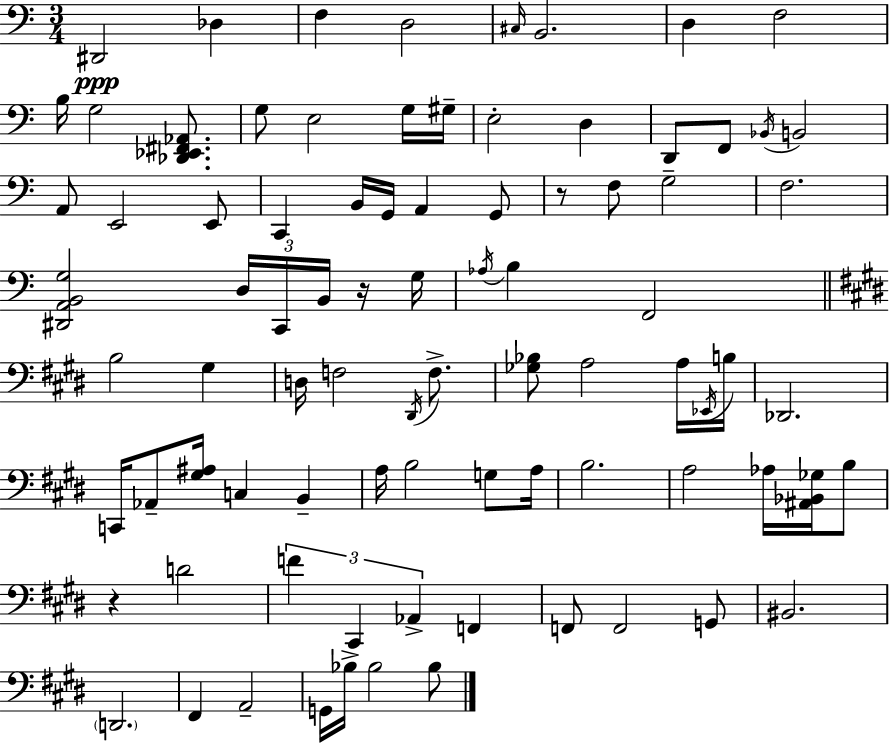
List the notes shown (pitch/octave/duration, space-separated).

D#2/h Db3/q F3/q D3/h {C#3/s} B2/h. D3/q F3/h B3/s G3/h [Db2,Eb2,F#2,Ab2]/e. G3/e E3/h G3/s G#3/s E3/h D3/q D2/e F2/e {Bb2/s} B2/h A2/e E2/h E2/e C2/q B2/s G2/s A2/q G2/e R/e F3/e G3/h F3/h. [D#2,A2,B2,G3]/h 3(D3/s C2/s B2/s) R/s G3/s {Ab3/s} B3/q F2/h B3/h G#3/q D3/s F3/h {D#2/s} F3/e. [Gb3,Bb3]/e A3/h A3/s {Eb2/s} B3/s Db2/h. C2/s Ab2/e [G#3,A#3]/s C3/q B2/q A3/s B3/h G3/e A3/s B3/h. A3/h Ab3/s [A#2,Bb2,Gb3]/s B3/e R/q D4/h 3(F4/q C#2/q Ab2/q) F2/q F2/e F2/h G2/e B#2/h. D2/h. F#2/q A2/h G2/s Bb3/s Bb3/h Bb3/e